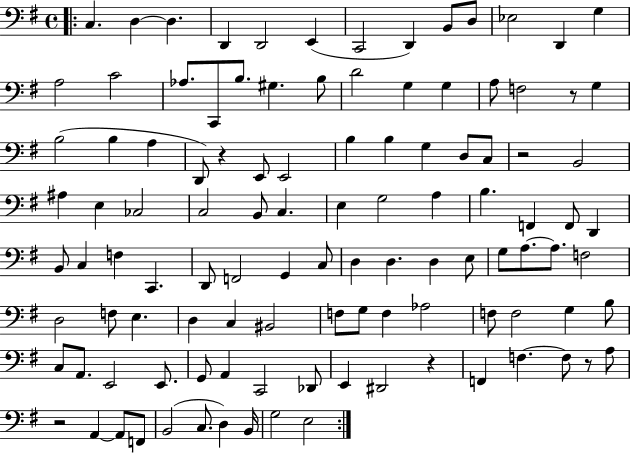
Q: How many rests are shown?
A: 6